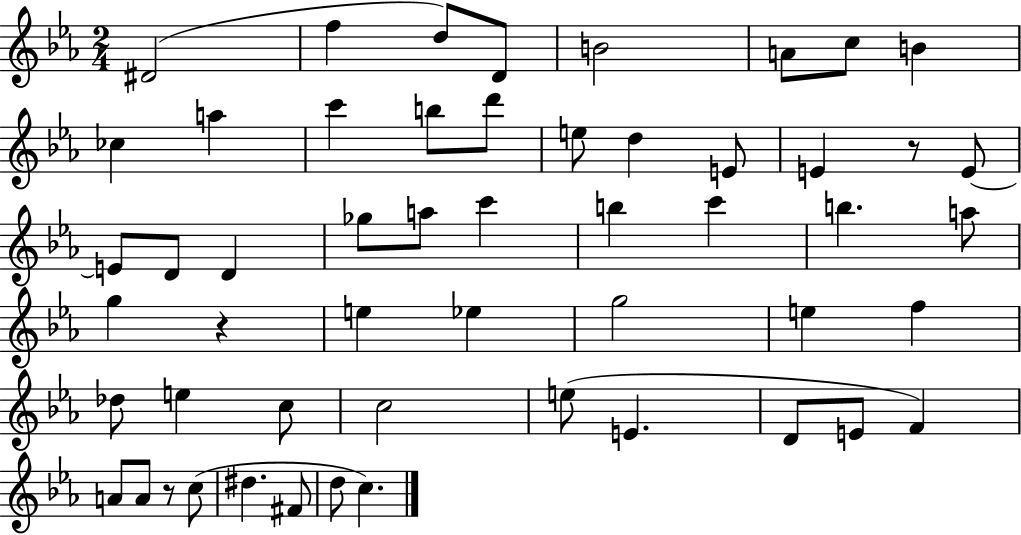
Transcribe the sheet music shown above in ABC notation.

X:1
T:
M:2/4
L:1/8
K:Eb
(^D4 | f2 d) D | =B4 | =A c =B2 |
_c2 =a2 | c'2 =b d' | =e d2 =E | =E2 z =E- |
=E D D2 | _g =a c'2 | =b2 c'2 | =b3 =a |
g2 z2 | =e2 _e2 | g4 | =e2 f2 |
_d =e2 c | c4 | (=e =E3 | D =E F2) |
=A =A z (c | ^d3 ^F | d c3) |]